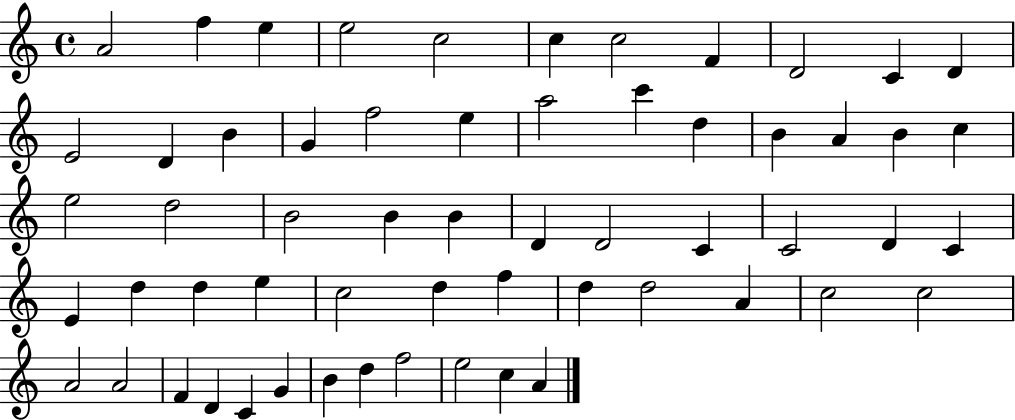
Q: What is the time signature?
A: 4/4